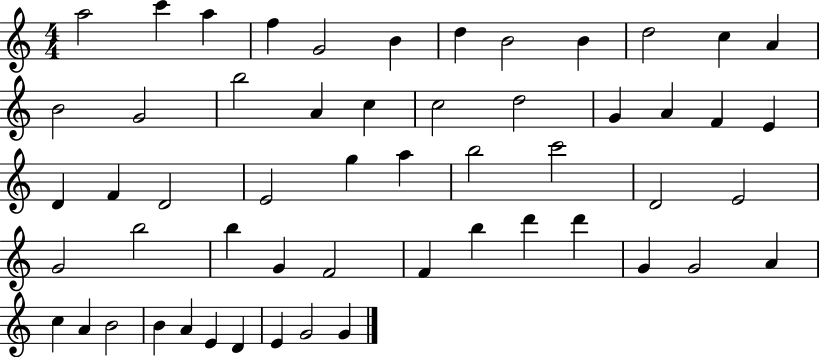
A5/h C6/q A5/q F5/q G4/h B4/q D5/q B4/h B4/q D5/h C5/q A4/q B4/h G4/h B5/h A4/q C5/q C5/h D5/h G4/q A4/q F4/q E4/q D4/q F4/q D4/h E4/h G5/q A5/q B5/h C6/h D4/h E4/h G4/h B5/h B5/q G4/q F4/h F4/q B5/q D6/q D6/q G4/q G4/h A4/q C5/q A4/q B4/h B4/q A4/q E4/q D4/q E4/q G4/h G4/q